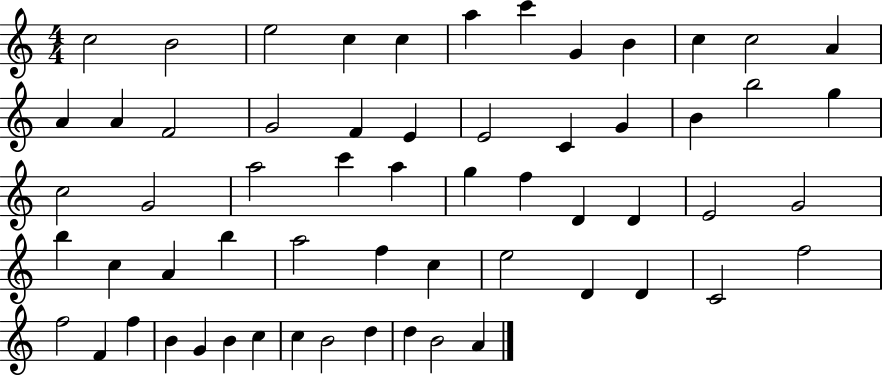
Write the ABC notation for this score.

X:1
T:
M:4/4
L:1/8
K:C
c4 B4 | e4 c2 c2 | a2 c'2 G2 B2 | c2 c4 A2 |
A2 A2 F4 | G4 F2 E2 | E4 C2 G2 | B2 b4 g2 |
c4 G4 | a4 c'2 a2 | g2 f2 D2 D2 | E4 G4 |
b2 c2 A2 b2 | a4 f2 c2 | e4 D2 D2 | C4 f4 |
f4 F2 f2 | B2 G2 B2 c2 | c2 B4 d2 | d2 B4 A2 |]